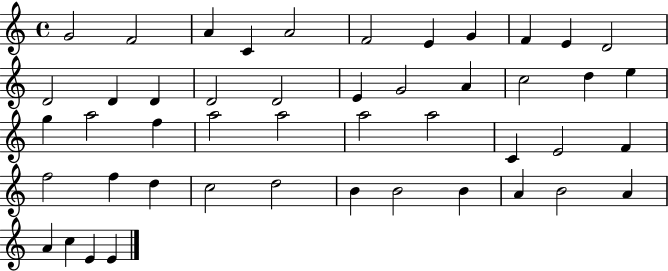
G4/h F4/h A4/q C4/q A4/h F4/h E4/q G4/q F4/q E4/q D4/h D4/h D4/q D4/q D4/h D4/h E4/q G4/h A4/q C5/h D5/q E5/q G5/q A5/h F5/q A5/h A5/h A5/h A5/h C4/q E4/h F4/q F5/h F5/q D5/q C5/h D5/h B4/q B4/h B4/q A4/q B4/h A4/q A4/q C5/q E4/q E4/q